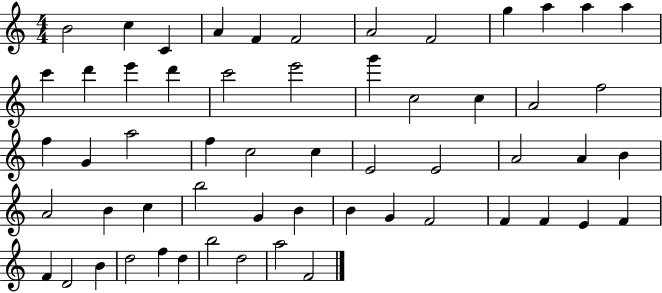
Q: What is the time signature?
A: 4/4